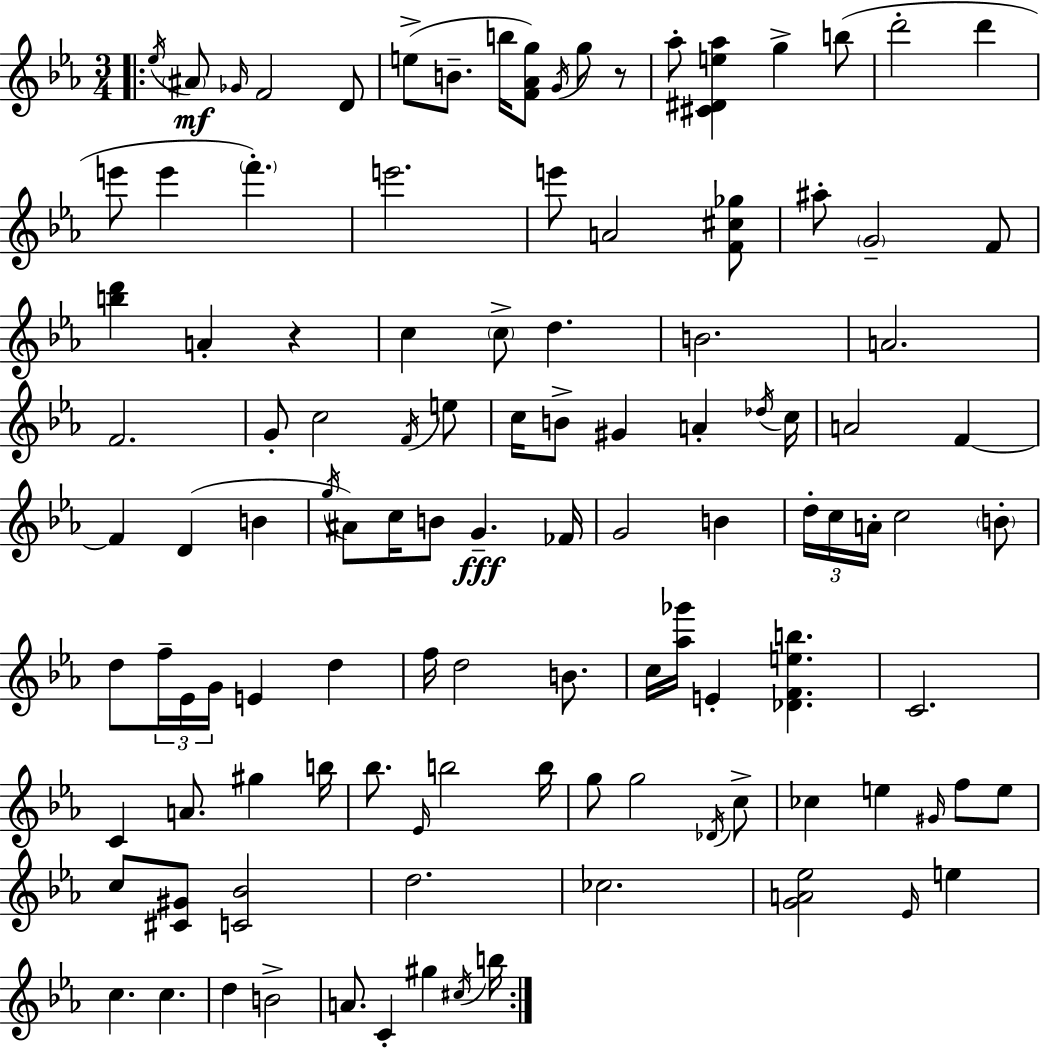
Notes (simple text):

{Eb5/s} A#4/e {Gb4/s} F4/h D4/e E5/e B4/e. B5/s [F4,Ab4,G5]/e {G4/s} G5/e R/e Ab5/e [C#4,D#4,E5,Ab5]/q G5/q B5/e D6/h D6/q E6/e E6/q F6/q. E6/h. E6/e A4/h [F4,C#5,Gb5]/e A#5/e G4/h F4/e [B5,D6]/q A4/q R/q C5/q C5/e D5/q. B4/h. A4/h. F4/h. G4/e C5/h {F4/s} E5/e C5/s B4/e G#4/q A4/q {Db5/s} C5/s A4/h F4/q F4/q D4/q B4/q {G5/s} A#4/e C5/s B4/e G4/q. Fb4/s G4/h B4/q 3(D5/s C5/s A4/s) C5/h B4/e D5/e 3(F5/s Eb4/s G4/s) E4/q D5/q F5/s D5/h B4/e. C5/s [Ab5,Gb6]/s E4/q [Db4,F4,E5,B5]/q. C4/h. C4/q A4/e. G#5/q B5/s Bb5/e. {Eb4/s} B5/h B5/s G5/e G5/h {Db4/s} C5/e Cb5/q E5/q {G#4/s} F5/e E5/e C5/e [C#4,G#4]/e [C4,Bb4]/h D5/h. Cb5/h. [G4,A4,Eb5]/h {Eb4/s} E5/q C5/q. C5/q. D5/q B4/h A4/e. C4/q G#5/q {C#5/s} B5/s